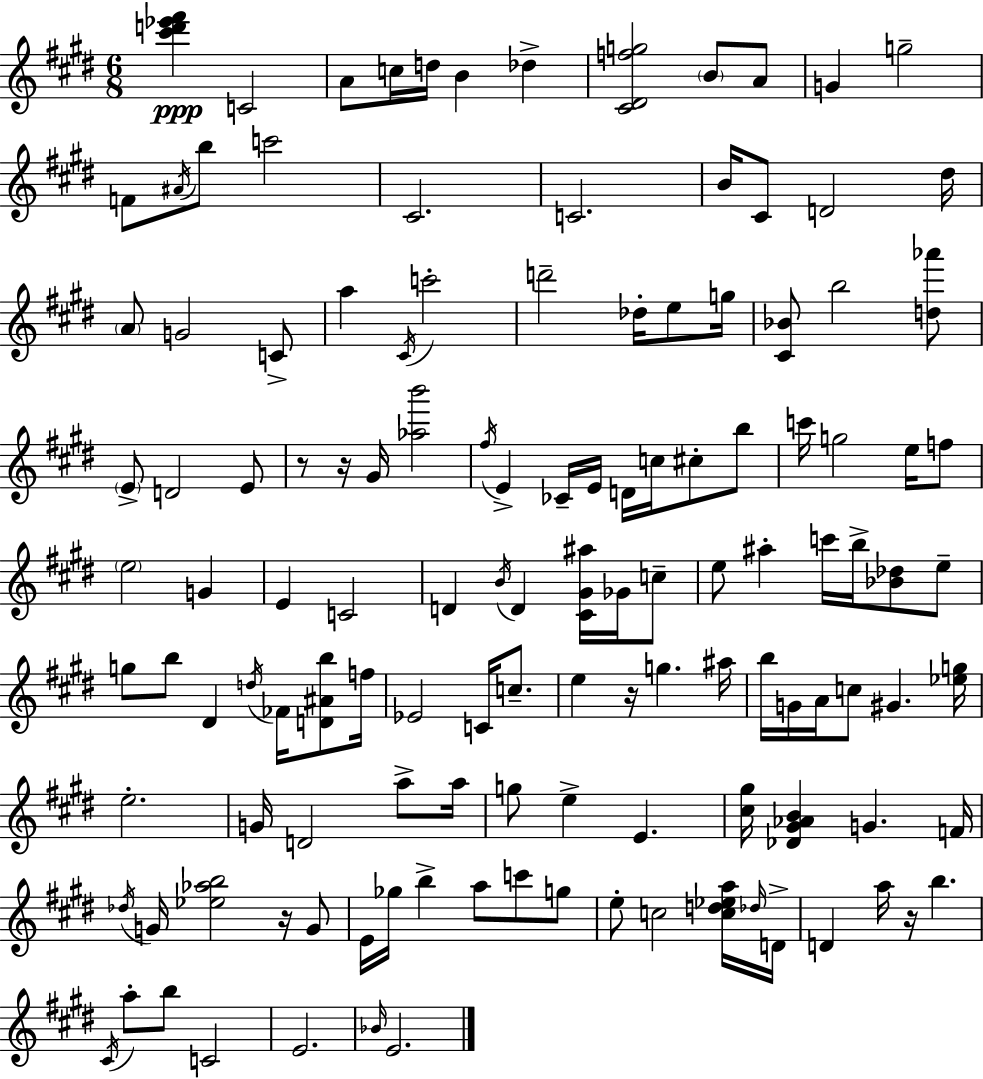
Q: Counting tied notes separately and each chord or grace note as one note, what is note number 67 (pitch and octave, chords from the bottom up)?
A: [Bb4,Db5]